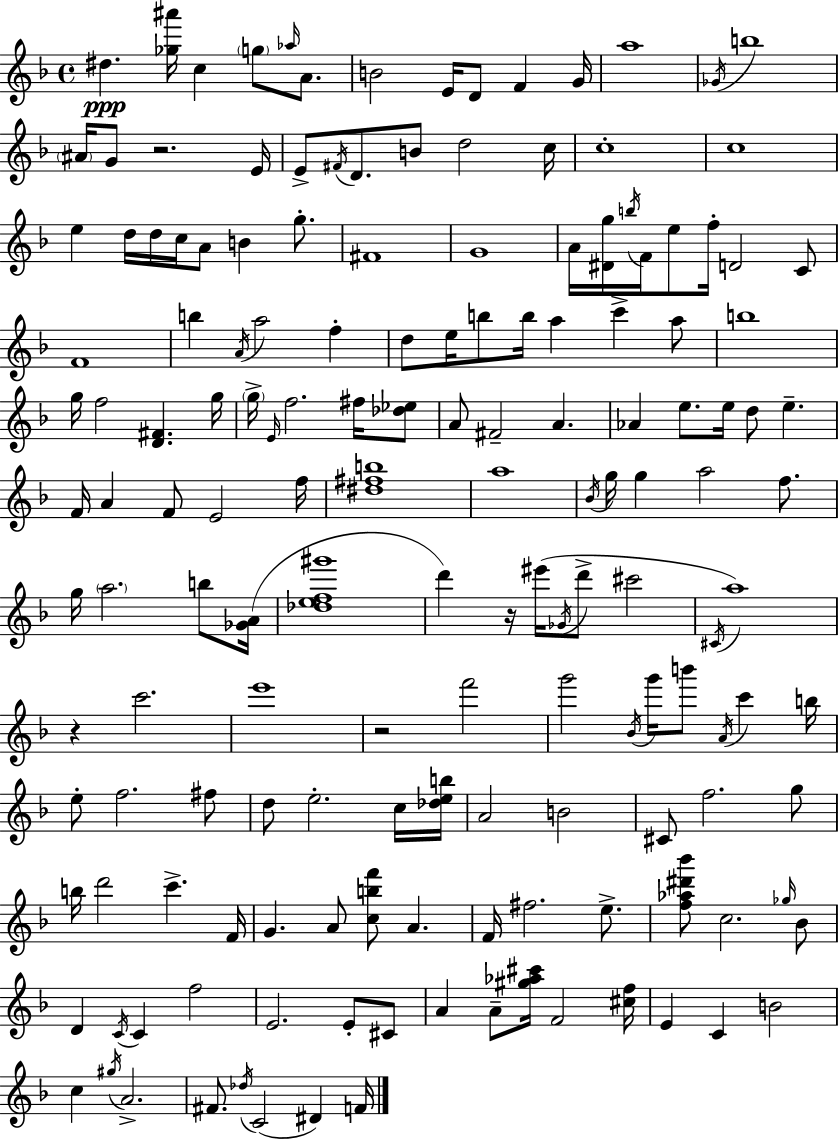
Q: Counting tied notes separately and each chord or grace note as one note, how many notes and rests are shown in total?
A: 160